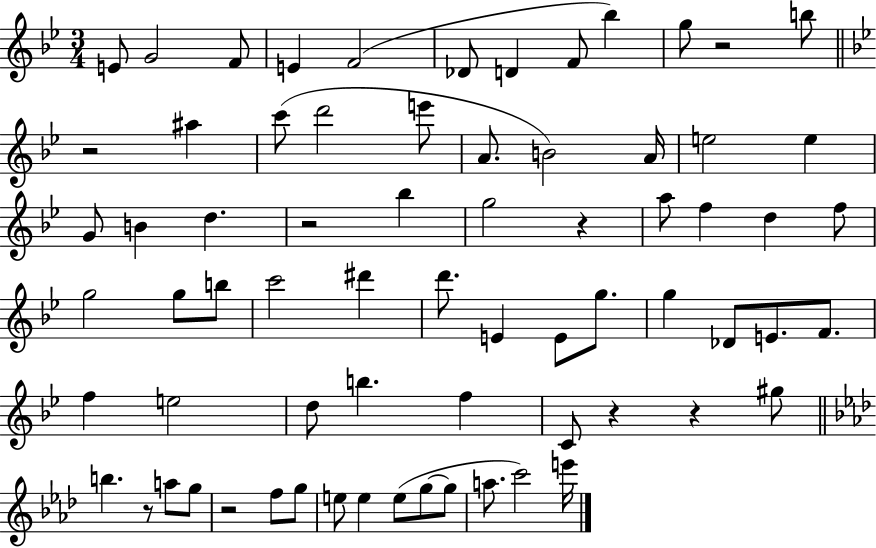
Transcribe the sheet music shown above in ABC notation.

X:1
T:
M:3/4
L:1/8
K:Bb
=E G4 F | =E2 (F4 | _D =D2 F b2) | g z4 =b ||
K:Bb
z4 ^a2 | (c' d'4 =e' | A3/2 =B4) A/2 | =e4 =e2 |
G =B2 d3 | z4 b2 | g4 z2 | a f2 d2 f |
g4 g =b | c'4 ^d'2 | d'3/2 =E2 =E g3/2 | g2 _D =E3/2 F3/2 |
f2 =e4 | d =b3 f2 | C z2 z2 ^g ||
K:Ab
=b3 z =a g | z4 f g | =e =e2 (=e g- g | =a3/2 c'4) =e'/2 |]